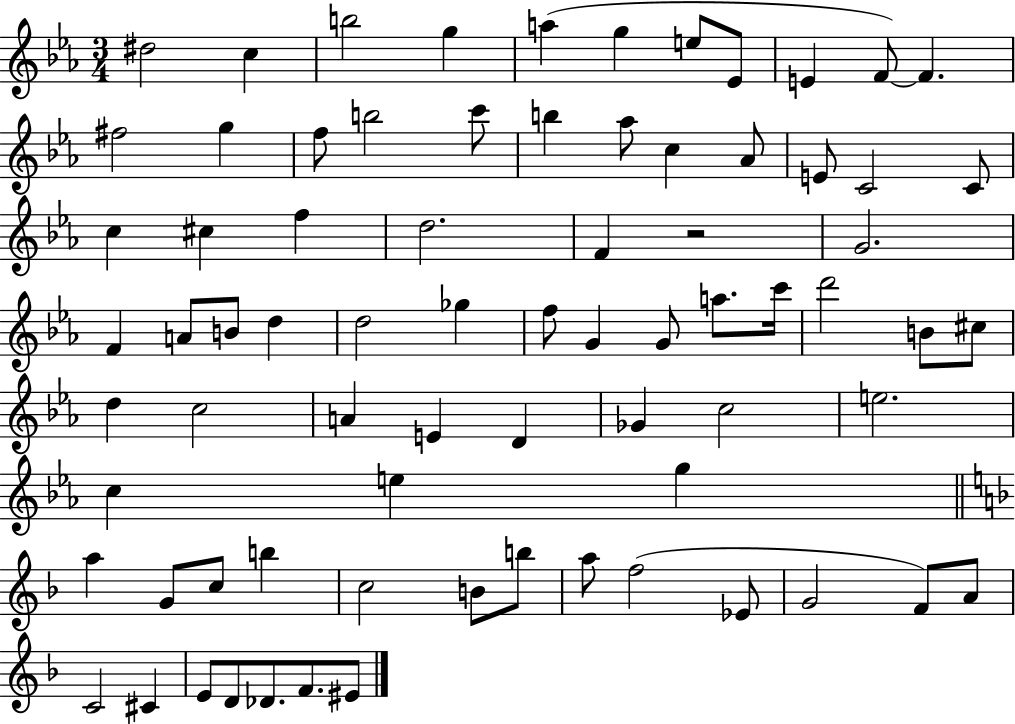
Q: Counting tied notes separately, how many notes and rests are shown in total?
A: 75